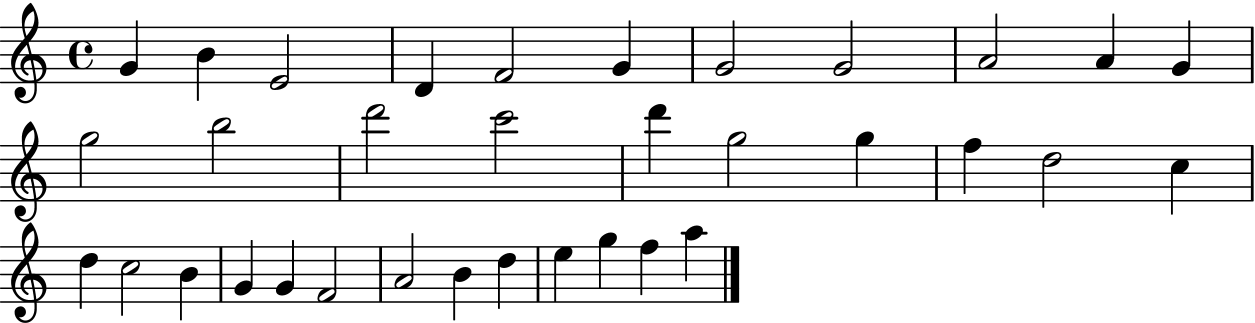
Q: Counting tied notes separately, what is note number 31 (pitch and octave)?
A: E5